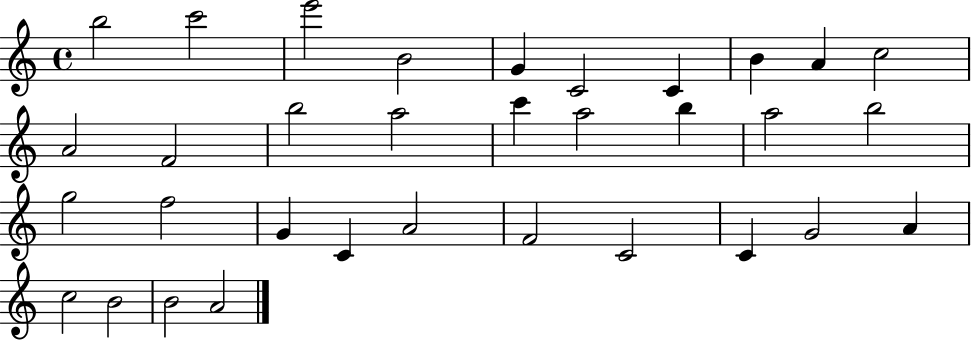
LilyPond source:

{
  \clef treble
  \time 4/4
  \defaultTimeSignature
  \key c \major
  b''2 c'''2 | e'''2 b'2 | g'4 c'2 c'4 | b'4 a'4 c''2 | \break a'2 f'2 | b''2 a''2 | c'''4 a''2 b''4 | a''2 b''2 | \break g''2 f''2 | g'4 c'4 a'2 | f'2 c'2 | c'4 g'2 a'4 | \break c''2 b'2 | b'2 a'2 | \bar "|."
}